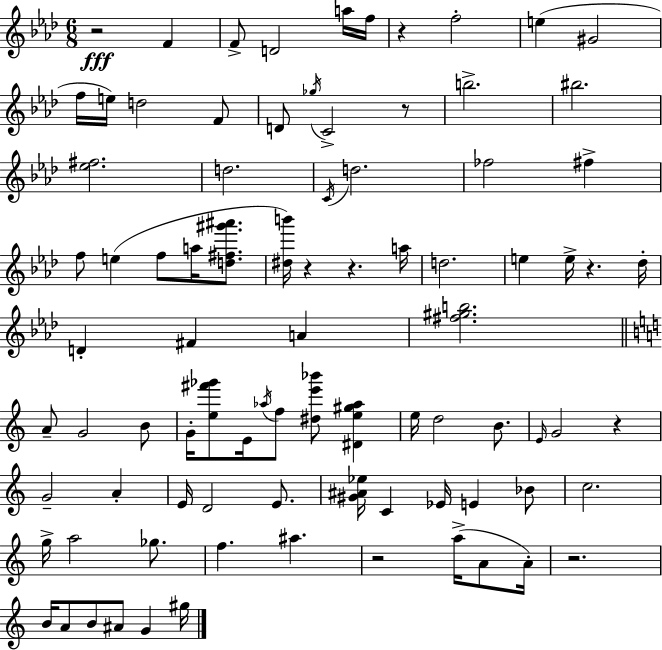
{
  \clef treble
  \numericTimeSignature
  \time 6/8
  \key aes \major
  r2\fff f'4 | f'8-> d'2 a''16 f''16 | r4 f''2-. | e''4( gis'2 | \break f''16 e''16) d''2 f'8 | d'8 \acciaccatura { ges''16 } c'2-> r8 | b''2.-> | bis''2. | \break <ees'' fis''>2. | d''2. | \acciaccatura { c'16 } d''2. | fes''2 fis''4-> | \break f''8 e''4( f''8 a''16 <d'' fis'' gis''' ais'''>8. | <dis'' b'''>16) r4 r4. a''16 | d''2. | e''4 e''16-> r4. des''16-. | \break d'4-. fis'4 a'4 | <fis'' gis'' b''>2. | \bar "||" \break \key c \major a'8-- g'2 b'8 | g'16-. <e'' fis''' ges'''>8 e'16 \acciaccatura { aes''16 } f''8 <dis'' e''' bes'''>8 <dis' e'' gis'' aes''>4 | e''16 d''2 b'8. | \grace { e'16 } g'2 r4 | \break g'2-- a'4-. | e'16 d'2 e'8. | <gis' ais' ees''>16 c'4 ees'16 e'4 bes'8 | c''2. | \break g''16-> a''2 ges''8. | f''4. ais''4. | r2 a''16->( a'8 a'16-.) | r2. | \break b'16 a'8 b'8 ais'8 g'4 gis''16 | \bar "|."
}